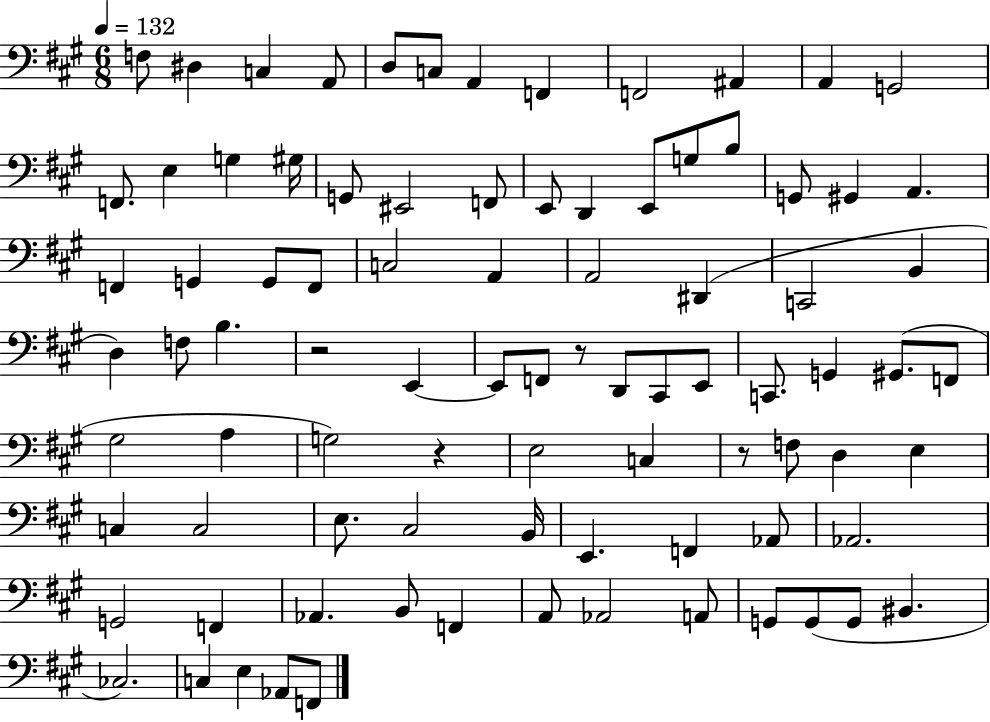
{
  \clef bass
  \numericTimeSignature
  \time 6/8
  \key a \major
  \tempo 4 = 132
  f8 dis4 c4 a,8 | d8 c8 a,4 f,4 | f,2 ais,4 | a,4 g,2 | \break f,8. e4 g4 gis16 | g,8 eis,2 f,8 | e,8 d,4 e,8 g8 b8 | g,8 gis,4 a,4. | \break f,4 g,4 g,8 f,8 | c2 a,4 | a,2 dis,4( | c,2 b,4 | \break d4) f8 b4. | r2 e,4~ | e,8 f,8 r8 d,8 cis,8 e,8 | c,8. g,4 gis,8.( f,8 | \break gis2 a4 | g2) r4 | e2 c4 | r8 f8 d4 e4 | \break c4 c2 | e8. cis2 b,16 | e,4. f,4 aes,8 | aes,2. | \break g,2 f,4 | aes,4. b,8 f,4 | a,8 aes,2 a,8 | g,8 g,8( g,8 bis,4. | \break ces2.) | c4 e4 aes,8 f,8 | \bar "|."
}